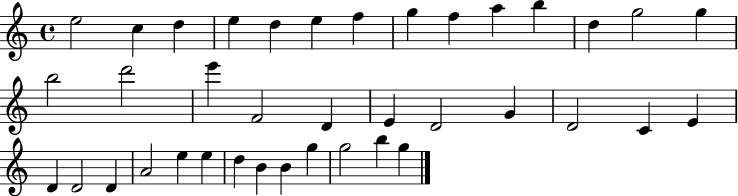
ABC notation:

X:1
T:
M:C
L:1/8
K:C
e4 c2 d2 | e2 d2 e2 f2 | g2 f2 a2 b2 | d2 g4 g2 |
b4 d'4 | e'2 F4 D2 | E2 D4 G2 | D4 C2 E2 |
D2 D4 D2 | A4 e2 e2 | d2 B2 B2 g2 | g4 b2 g2 |]